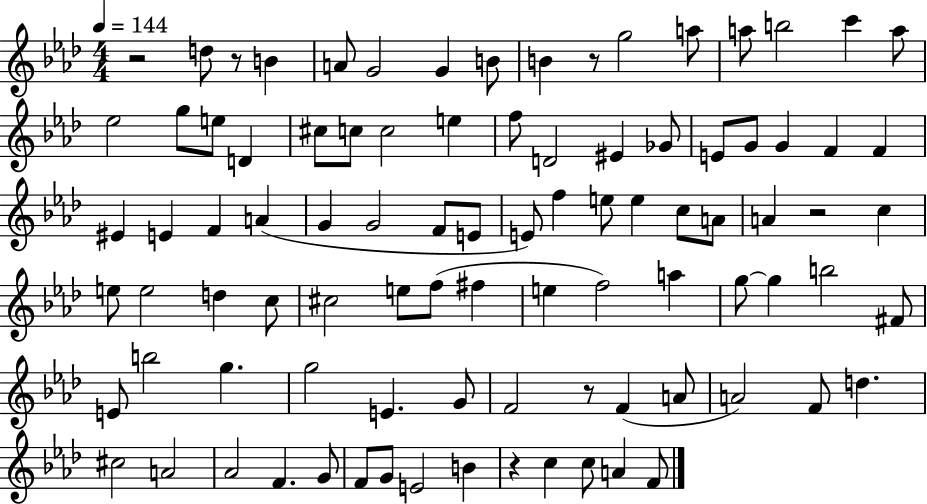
R/h D5/e R/e B4/q A4/e G4/h G4/q B4/e B4/q R/e G5/h A5/e A5/e B5/h C6/q A5/e Eb5/h G5/e E5/e D4/q C#5/e C5/e C5/h E5/q F5/e D4/h E#4/q Gb4/e E4/e G4/e G4/q F4/q F4/q E#4/q E4/q F4/q A4/q G4/q G4/h F4/e E4/e E4/e F5/q E5/e E5/q C5/e A4/e A4/q R/h C5/q E5/e E5/h D5/q C5/e C#5/h E5/e F5/e F#5/q E5/q F5/h A5/q G5/e G5/q B5/h F#4/e E4/e B5/h G5/q. G5/h E4/q. G4/e F4/h R/e F4/q A4/e A4/h F4/e D5/q. C#5/h A4/h Ab4/h F4/q. G4/e F4/e G4/e E4/h B4/q R/q C5/q C5/e A4/q F4/e